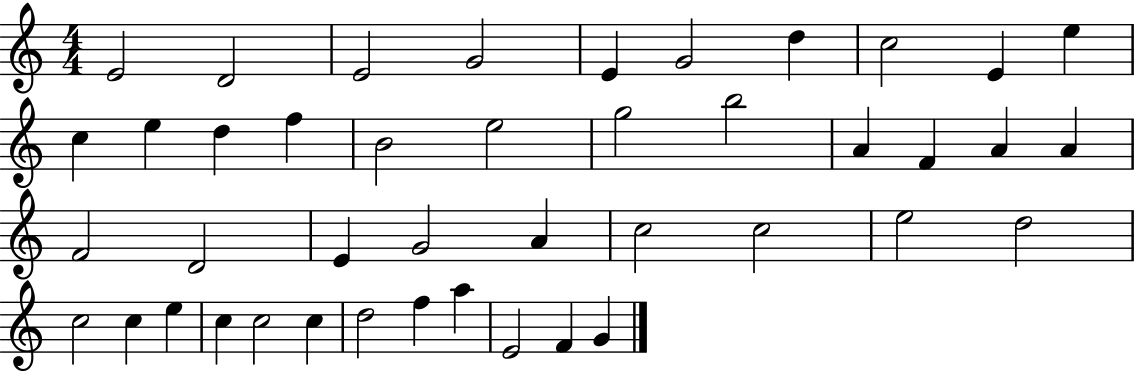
{
  \clef treble
  \numericTimeSignature
  \time 4/4
  \key c \major
  e'2 d'2 | e'2 g'2 | e'4 g'2 d''4 | c''2 e'4 e''4 | \break c''4 e''4 d''4 f''4 | b'2 e''2 | g''2 b''2 | a'4 f'4 a'4 a'4 | \break f'2 d'2 | e'4 g'2 a'4 | c''2 c''2 | e''2 d''2 | \break c''2 c''4 e''4 | c''4 c''2 c''4 | d''2 f''4 a''4 | e'2 f'4 g'4 | \break \bar "|."
}